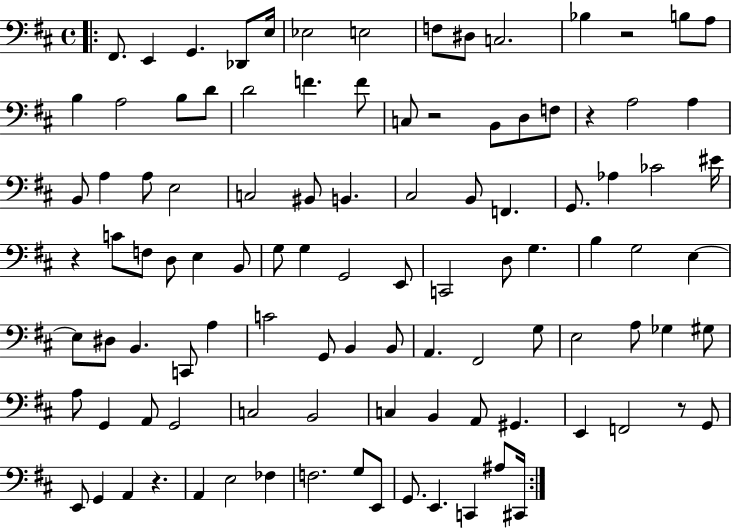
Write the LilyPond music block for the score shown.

{
  \clef bass
  \time 4/4
  \defaultTimeSignature
  \key d \major
  \repeat volta 2 { \bar ".|:" fis,8. e,4 g,4. des,8 e16 | ees2 e2 | f8 dis8 c2. | bes4 r2 b8 a8 | \break b4 a2 b8 d'8 | d'2 f'4. f'8 | c8 r2 b,8 d8 f8 | r4 a2 a4 | \break b,8 a4 a8 e2 | c2 bis,8 b,4. | cis2 b,8 f,4. | g,8. aes4 ces'2 eis'16 | \break r4 c'8 f8 d8 e4 b,8 | g8 g4 g,2 e,8 | c,2 d8 g4. | b4 g2 e4~ | \break e8 dis8 b,4. c,8 a4 | c'2 g,8 b,4 b,8 | a,4. fis,2 g8 | e2 a8 ges4 gis8 | \break a8 g,4 a,8 g,2 | c2 b,2 | c4 b,4 a,8 gis,4. | e,4 f,2 r8 g,8 | \break e,8 g,4 a,4 r4. | a,4 e2 fes4 | f2. g8 e,8 | g,8. e,4. c,4 ais8 cis,16 | \break }
}